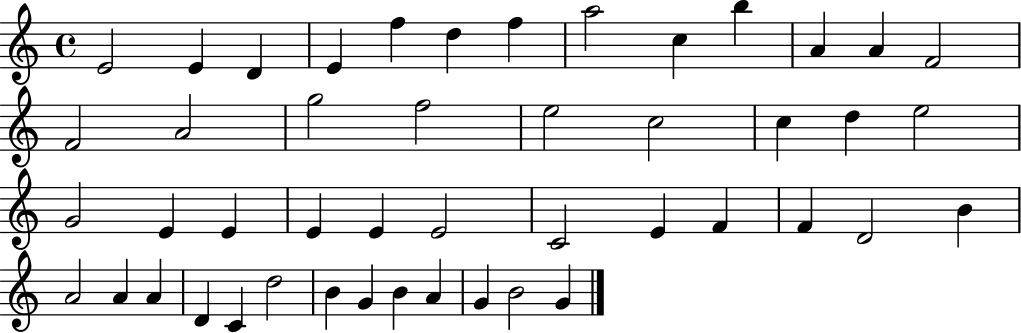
E4/h E4/q D4/q E4/q F5/q D5/q F5/q A5/h C5/q B5/q A4/q A4/q F4/h F4/h A4/h G5/h F5/h E5/h C5/h C5/q D5/q E5/h G4/h E4/q E4/q E4/q E4/q E4/h C4/h E4/q F4/q F4/q D4/h B4/q A4/h A4/q A4/q D4/q C4/q D5/h B4/q G4/q B4/q A4/q G4/q B4/h G4/q